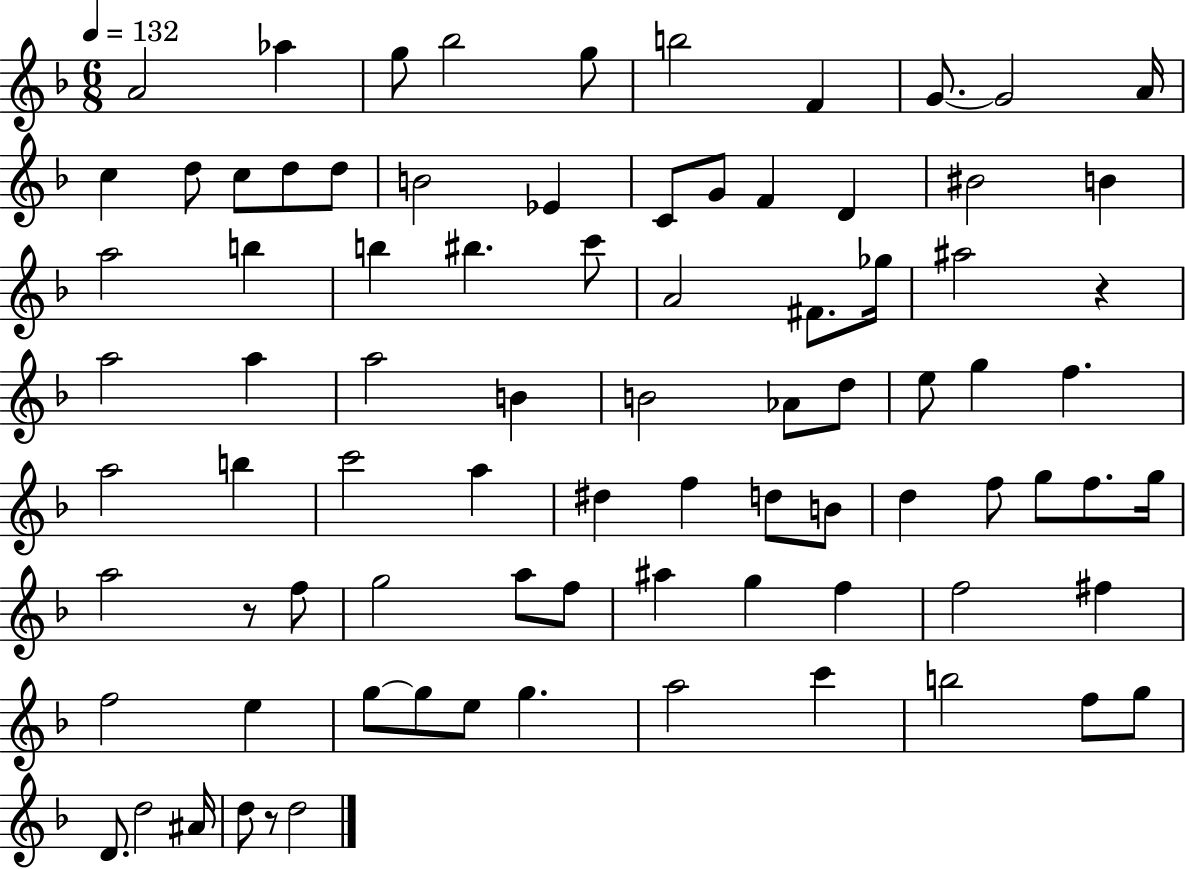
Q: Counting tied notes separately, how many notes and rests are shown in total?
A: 84